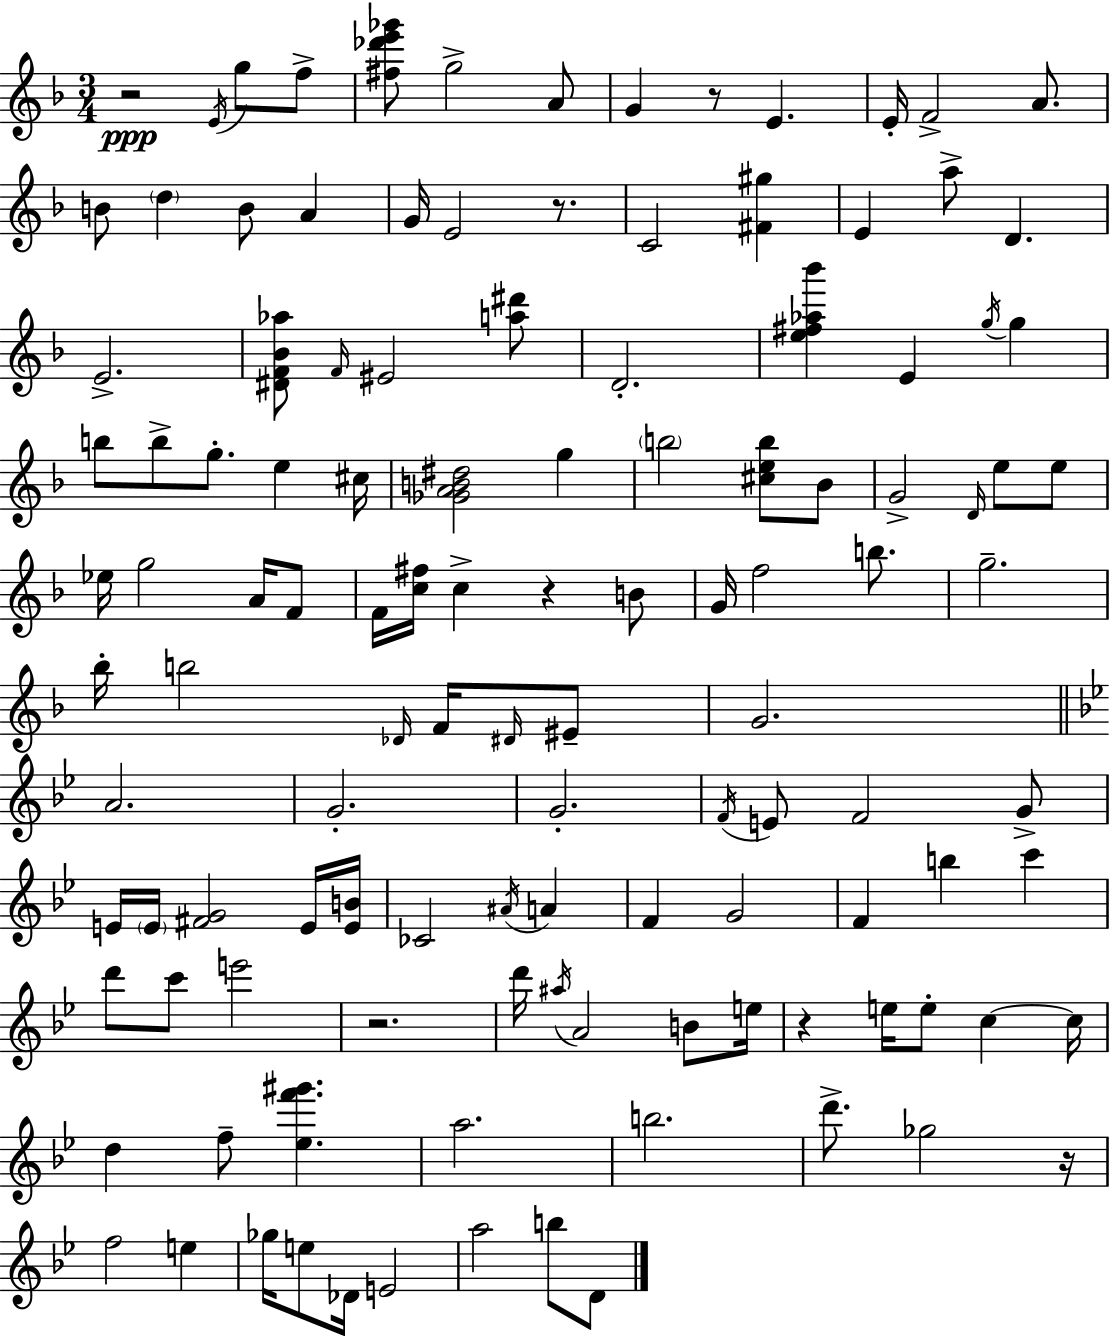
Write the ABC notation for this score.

X:1
T:
M:3/4
L:1/8
K:F
!ppp!z4 {/E/2} g !accent!f | [^f_d'e'_g'] !accent!=g4 A | G2 z E3 | .E/2 !accent!F4 A3/2 |
=B d2 =B A2 | G/2 E4 z3/2 | C4 [^F^g]2 | E2 !accent!a D3 |
!accent!E6 | [^DFB_a] {F/2} ^E4 [=a^d'] | .D6 | [e^f_ab']2 E2 {/g/2} g2 |
=b !accent!=b .g3/2 e2 ^c/2 | [_GA=B^d]4 =g2 | =b4 [^ce=b] _B | !accent!G4 {D/2} e e |
_e/2 g4 A/2 F | F/2 [c^f]/2 !accent!c2 z2 =B | G/2 f4 =b3/2 | !tenuto!g6 |
.b/2 =b4 {_D/2} F/2 {^D/2} !tenuto!^E | G6 ||
K:Bb
A6 | .G6 | .G6 | {/F/2} =E F4 !accent!G |
=E/2 =E/2 [^FG]4 =E/2 [=E=B]/2 | _C4 {/^A/2} =A2 | F2 G4 | F2 =b2 c'2 |
d' c' =e'4 | z6 | d'/2 {/^a/2} =A4 =B =e/2 | z2 =e/2 .=e c2- c/2 |
d2 !tenuto!f [ef'^g']3 | a6 | =b6 | !accent!d'3/2 _g4 z/2 |
f4 =e2 | _g/2 =e _D/2 =E4 | a4 =b D |]